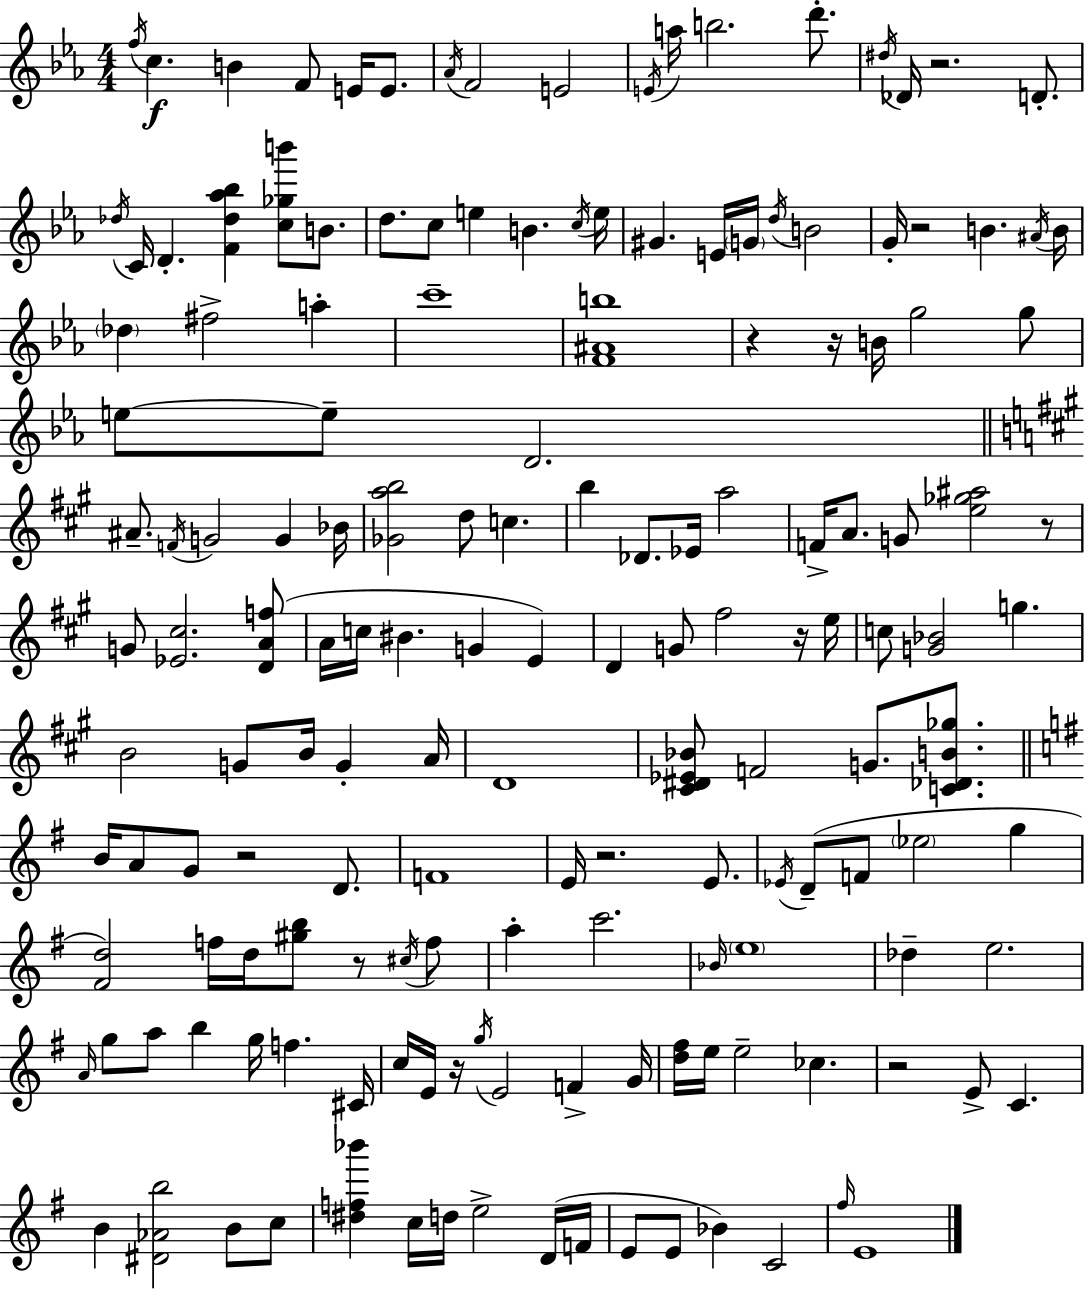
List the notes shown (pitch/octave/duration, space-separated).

{F5/s} C5/q. B4/q F4/e E4/s E4/e. {Ab4/s} F4/h E4/h {E4/s} A5/s B5/h. D6/e. {D#5/s} Db4/s R/h. D4/e. {Db5/s} C4/s D4/q. [F4,Db5,Ab5,Bb5]/q [C5,Gb5,B6]/e B4/e. D5/e. C5/e E5/q B4/q. {C5/s} E5/s G#4/q. E4/s G4/s {D5/s} B4/h G4/s R/h B4/q. {A#4/s} B4/s Db5/q F#5/h A5/q C6/w [F4,A#4,B5]/w R/q R/s B4/s G5/h G5/e E5/e E5/e D4/h. A#4/e. {F4/s} G4/h G4/q Bb4/s [Gb4,A5,B5]/h D5/e C5/q. B5/q Db4/e. Eb4/s A5/h F4/s A4/e. G4/e [E5,Gb5,A#5]/h R/e G4/e [Eb4,C#5]/h. [D4,A4,F5]/e A4/s C5/s B#4/q. G4/q E4/q D4/q G4/e F#5/h R/s E5/s C5/e [G4,Bb4]/h G5/q. B4/h G4/e B4/s G4/q A4/s D4/w [C#4,D#4,Eb4,Bb4]/e F4/h G4/e. [C4,Db4,B4,Gb5]/e. B4/s A4/e G4/e R/h D4/e. F4/w E4/s R/h. E4/e. {Eb4/s} D4/e F4/e Eb5/h G5/q [F#4,D5]/h F5/s D5/s [G#5,B5]/e R/e {C#5/s} F5/e A5/q C6/h. {Bb4/s} E5/w Db5/q E5/h. {A4/s} G5/e A5/e B5/q G5/s F5/q. C#4/s C5/s E4/s R/s {G5/s} E4/h F4/q G4/s [D5,F#5]/s E5/s E5/h Cb5/q. R/h E4/e C4/q. B4/q [D#4,Ab4,B5]/h B4/e C5/e [D#5,F5,Bb6]/q C5/s D5/s E5/h D4/s F4/s E4/e E4/e Bb4/q C4/h {F#5/s} E4/w